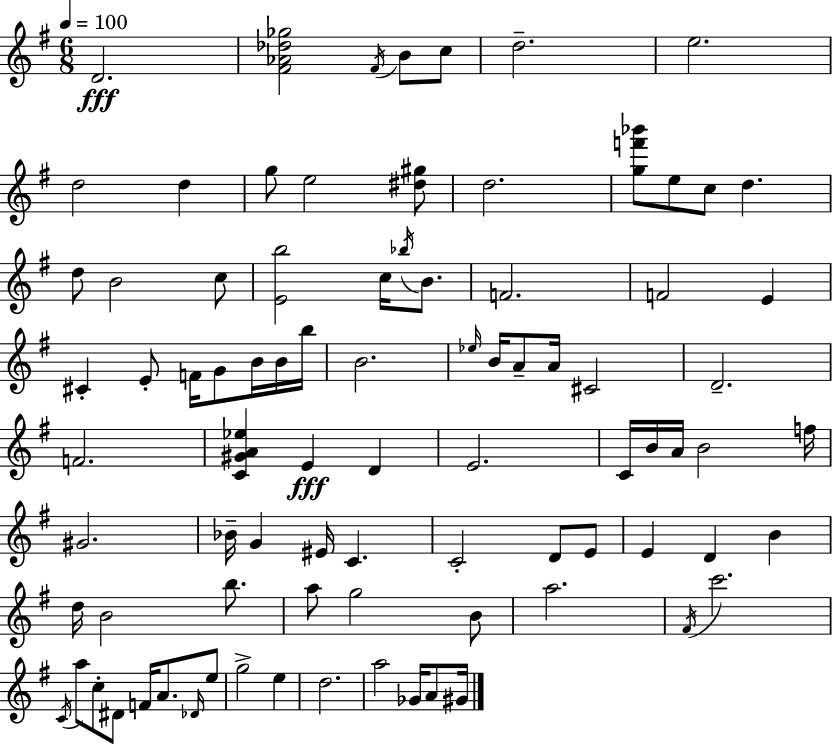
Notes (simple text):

D4/h. [F#4,Ab4,Db5,Gb5]/h {F#4/s} B4/e C5/e D5/h. E5/h. D5/h D5/q G5/e E5/h [D#5,G#5]/e D5/h. [G5,F6,Bb6]/e E5/e C5/e D5/q. D5/e B4/h C5/e [E4,B5]/h C5/s {Bb5/s} B4/e. F4/h. F4/h E4/q C#4/q E4/e F4/s G4/e B4/s B4/s B5/s B4/h. {Eb5/s} B4/s A4/e A4/s C#4/h D4/h. F4/h. [C4,G#4,A4,Eb5]/q E4/q D4/q E4/h. C4/s B4/s A4/s B4/h F5/s G#4/h. Bb4/s G4/q E#4/s C4/q. C4/h D4/e E4/e E4/q D4/q B4/q D5/s B4/h B5/e. A5/e G5/h B4/e A5/h. {F#4/s} C6/h. {C4/s} A5/e C5/e D#4/e F4/s A4/e. {Db4/s} E5/e G5/h E5/q D5/h. A5/h Gb4/s A4/e G#4/s